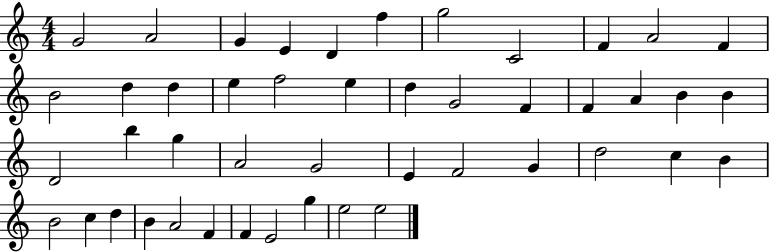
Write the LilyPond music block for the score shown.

{
  \clef treble
  \numericTimeSignature
  \time 4/4
  \key c \major
  g'2 a'2 | g'4 e'4 d'4 f''4 | g''2 c'2 | f'4 a'2 f'4 | \break b'2 d''4 d''4 | e''4 f''2 e''4 | d''4 g'2 f'4 | f'4 a'4 b'4 b'4 | \break d'2 b''4 g''4 | a'2 g'2 | e'4 f'2 g'4 | d''2 c''4 b'4 | \break b'2 c''4 d''4 | b'4 a'2 f'4 | f'4 e'2 g''4 | e''2 e''2 | \break \bar "|."
}